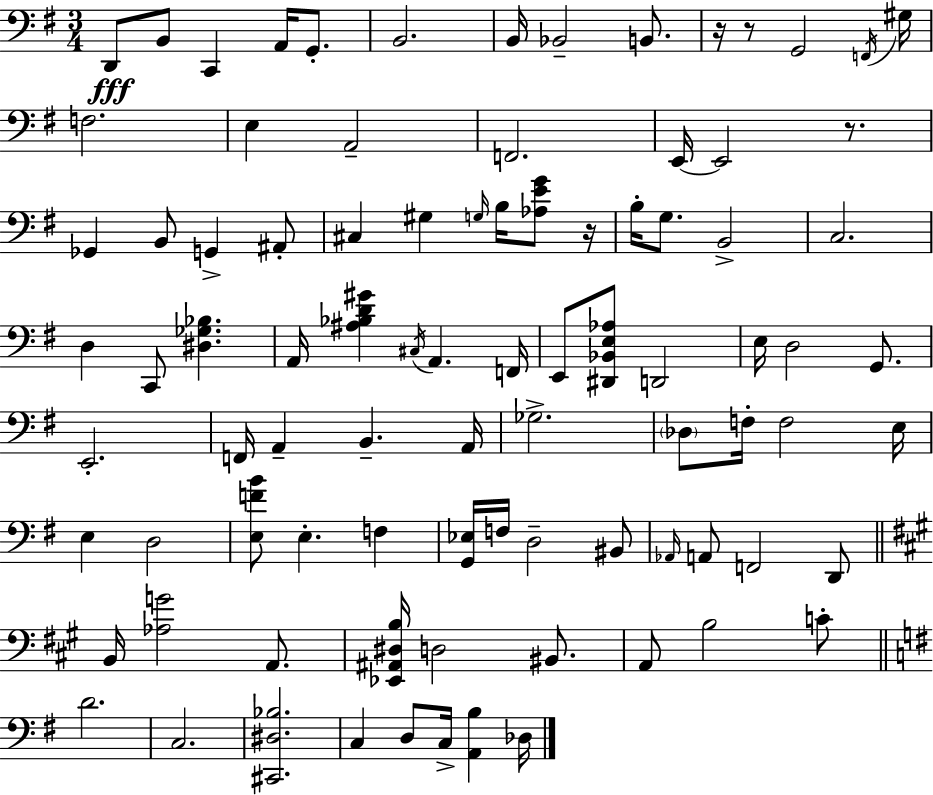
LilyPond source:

{
  \clef bass
  \numericTimeSignature
  \time 3/4
  \key g \major
  d,8\fff b,8 c,4 a,16 g,8.-. | b,2. | b,16 bes,2-- b,8. | r16 r8 g,2 \acciaccatura { f,16 } gis16 | \break f2. | e4 a,2-- | f,2. | e,16~ e,2 r8. | \break ges,4 b,8 g,4-> ais,8-. | cis4 gis4 \grace { g16 } b16 <aes e' g'>8 r16 | b16-. g8. b,2-> | c2. | \break d4 c,8 <dis ges bes>4. | a,16 <ais bes d' gis'>4 \acciaccatura { cis16 } a,4. f,16 | e,8 <dis, bes, e aes>8 d,2 | e16 d2 g,8. | \break e,2.-. | f,16 a,4-- b,4.-- a,16 | ges2.-> | \parenthesize des8 f16-. f2 e16 | \break e4 d2 | <e f' b'>8 e4.-. f4 | <g, ees>16 f16 d2-- bis,8 | \grace { aes,16 } a,8 f,2 d,8 | \break \bar "||" \break \key a \major b,16 <aes g'>2 a,8. | <ees, ais, dis b>16 d2 bis,8. | a,8 b2 c'8-. | \bar "||" \break \key g \major d'2. | c2. | <cis, dis bes>2. | c4 d8 c16-> <a, b>4 des16 | \break \bar "|."
}